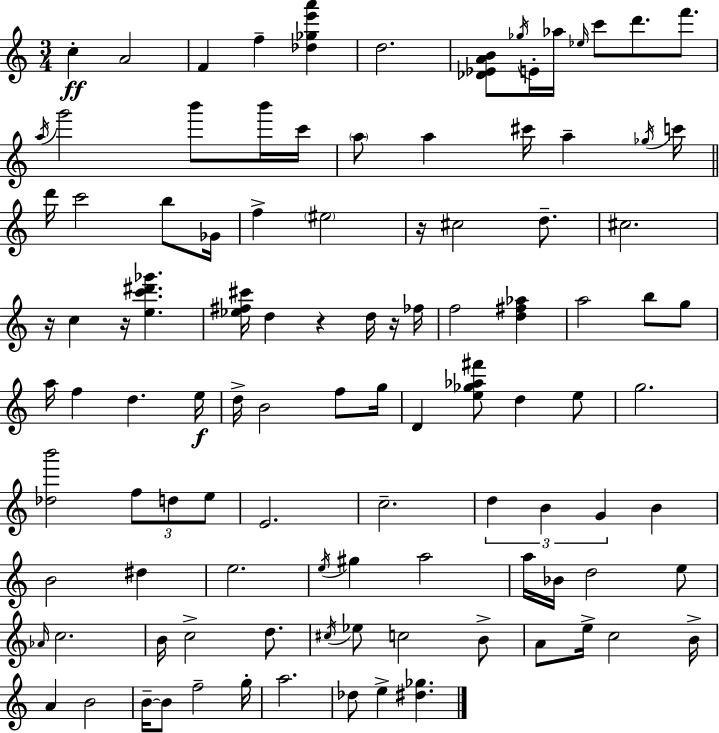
{
  \clef treble
  \numericTimeSignature
  \time 3/4
  \key a \minor
  c''4-.\ff a'2 | f'4 f''4-- <des'' ges'' e''' a'''>4 | d''2. | <des' ees' a' b'>8 \acciaccatura { ges''16 } e'16-. aes''16 \grace { ees''16 } c'''8 d'''8. f'''8. | \break \acciaccatura { a''16 } g'''2 b'''8 b'''16 c'''16 | \parenthesize a''8 a''4 cis'''16 a''4-- \acciaccatura { ges''16 } c'''16 | \bar "||" \break \key c \major d'''16 c'''2 b''8 ges'16 | f''4-> \parenthesize eis''2 | r16 cis''2 d''8.-- | cis''2. | \break r16 c''4 r16 <e'' c''' dis''' ges'''>4. | <ees'' fis'' cis'''>16 d''4 r4 d''16 r16 fes''16 | f''2 <d'' fis'' aes''>4 | a''2 b''8 g''8 | \break a''16 f''4 d''4. e''16\f | d''16-> b'2 f''8 g''16 | d'4 <e'' ges'' aes'' fis'''>8 d''4 e''8 | g''2. | \break <des'' b'''>2 \tuplet 3/2 { f''8 d''8 e''8 } | e'2. | c''2.-- | \tuplet 3/2 { d''4 b'4 g'4 } b'4 | \break b'2 dis''4 | e''2. | \acciaccatura { e''16 } gis''4 a''2 | a''16 bes'16 d''2 e''8 | \break \grace { aes'16 } c''2. | b'16 c''2-> d''8. | \acciaccatura { cis''16 } ees''8 c''2 b'8-> | a'8 e''16-> c''2 b'16-> | \break a'4 b'2 | b'16--~ b'8 f''2-- g''16-. | a''2. | des''8 e''4-> <dis'' ges''>4. | \break \bar "|."
}